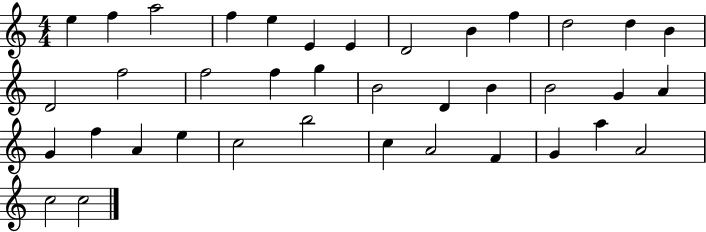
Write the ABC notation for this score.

X:1
T:
M:4/4
L:1/8
K:C
e2 f2 a4 | f2 e2 E2 E2 | D4 B2 f2 | d4 d2 B2 |
D4 f4 | f4 f2 g2 | B4 D2 B2 | B4 G2 A2 |
G2 f2 A2 e2 | c4 b4 | c2 A4 F2 | G2 a2 A4 |
c4 c4 |]